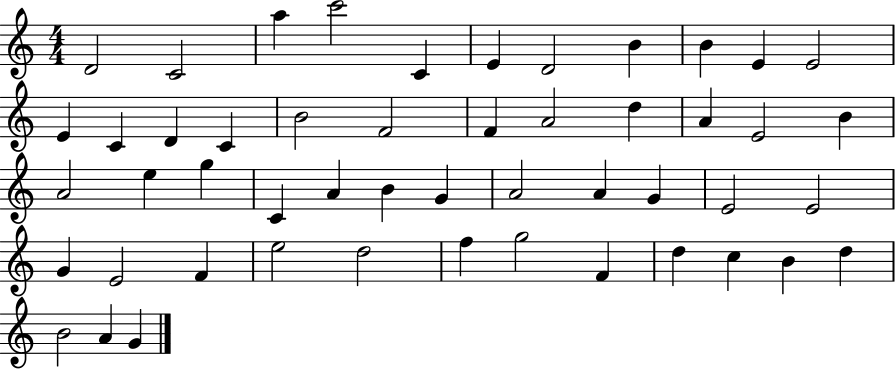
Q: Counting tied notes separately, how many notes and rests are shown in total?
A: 50